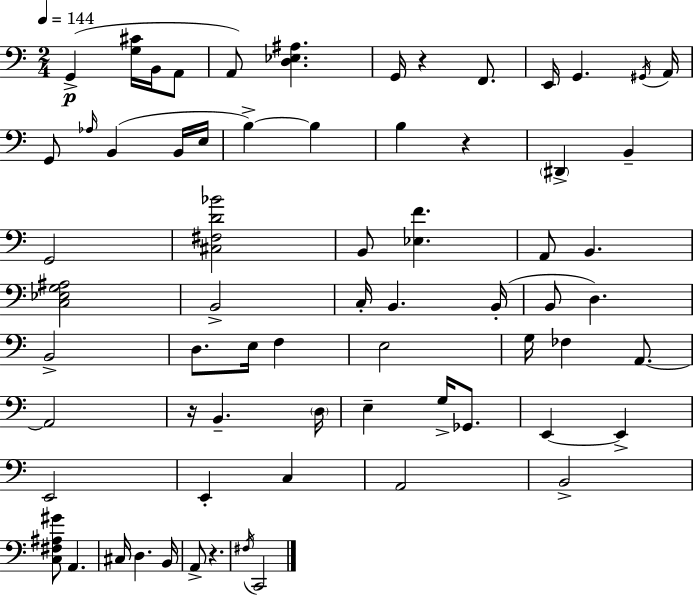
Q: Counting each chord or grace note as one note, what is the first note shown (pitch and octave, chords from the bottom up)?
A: G2